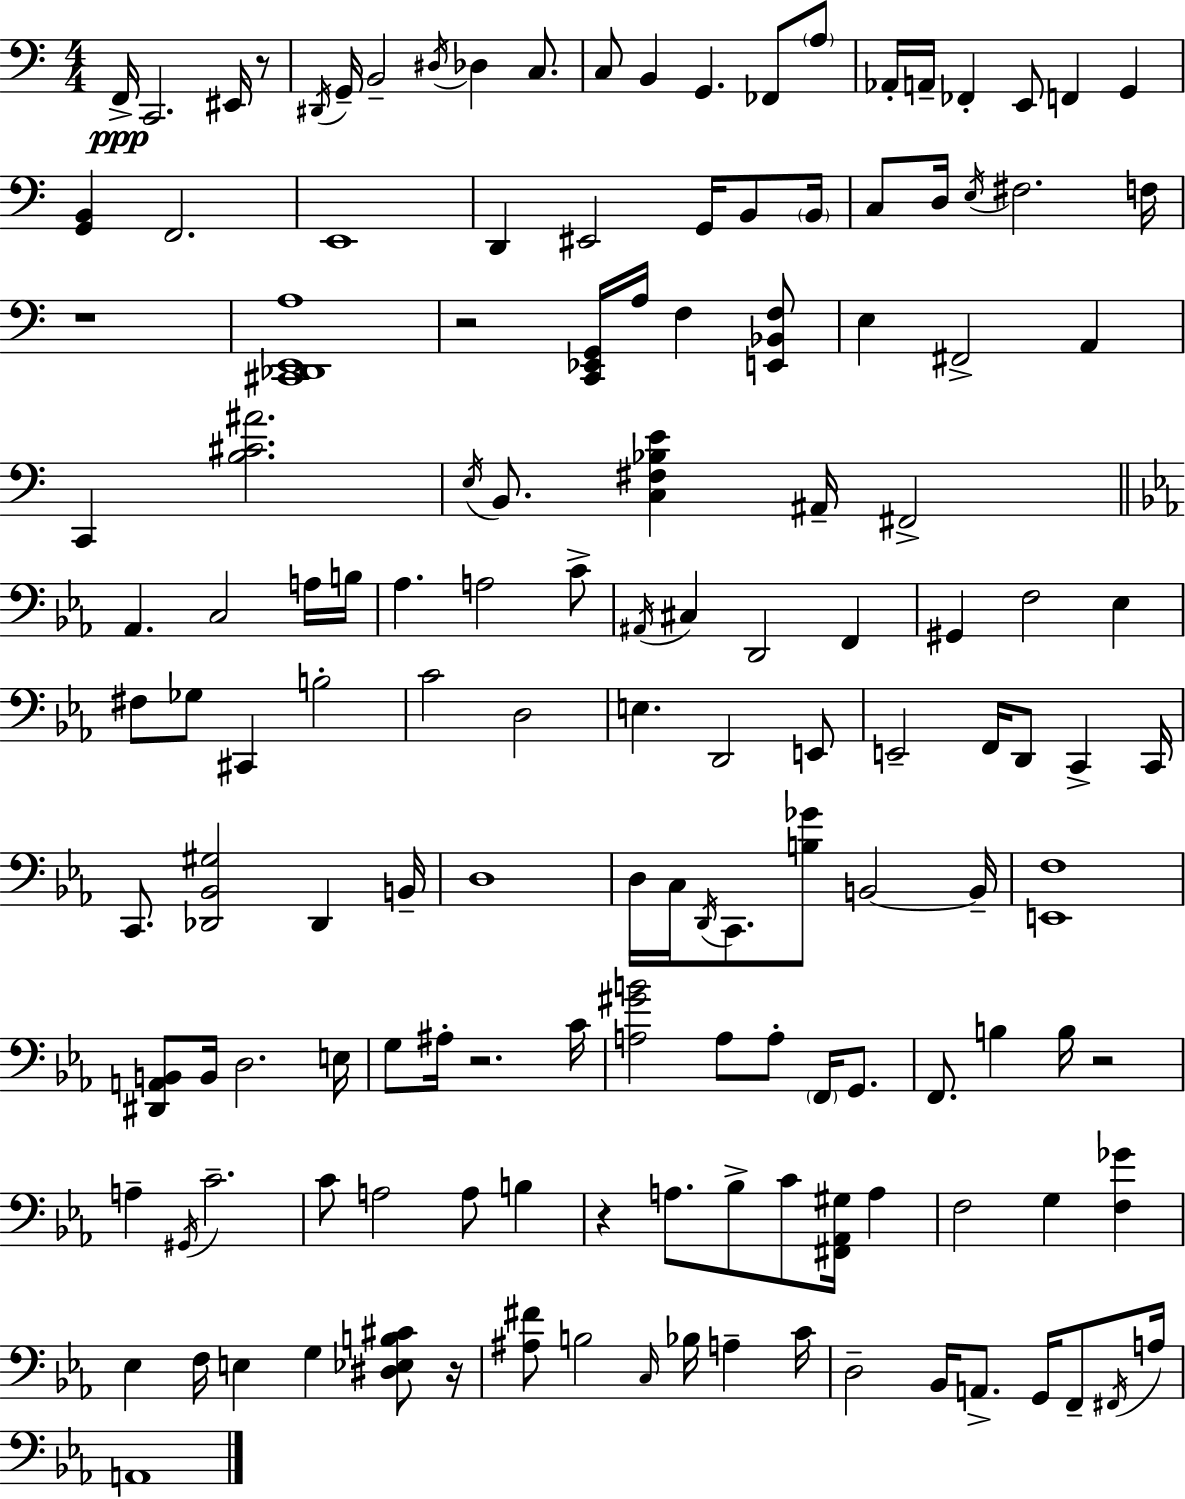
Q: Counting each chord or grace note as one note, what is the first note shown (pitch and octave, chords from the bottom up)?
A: F2